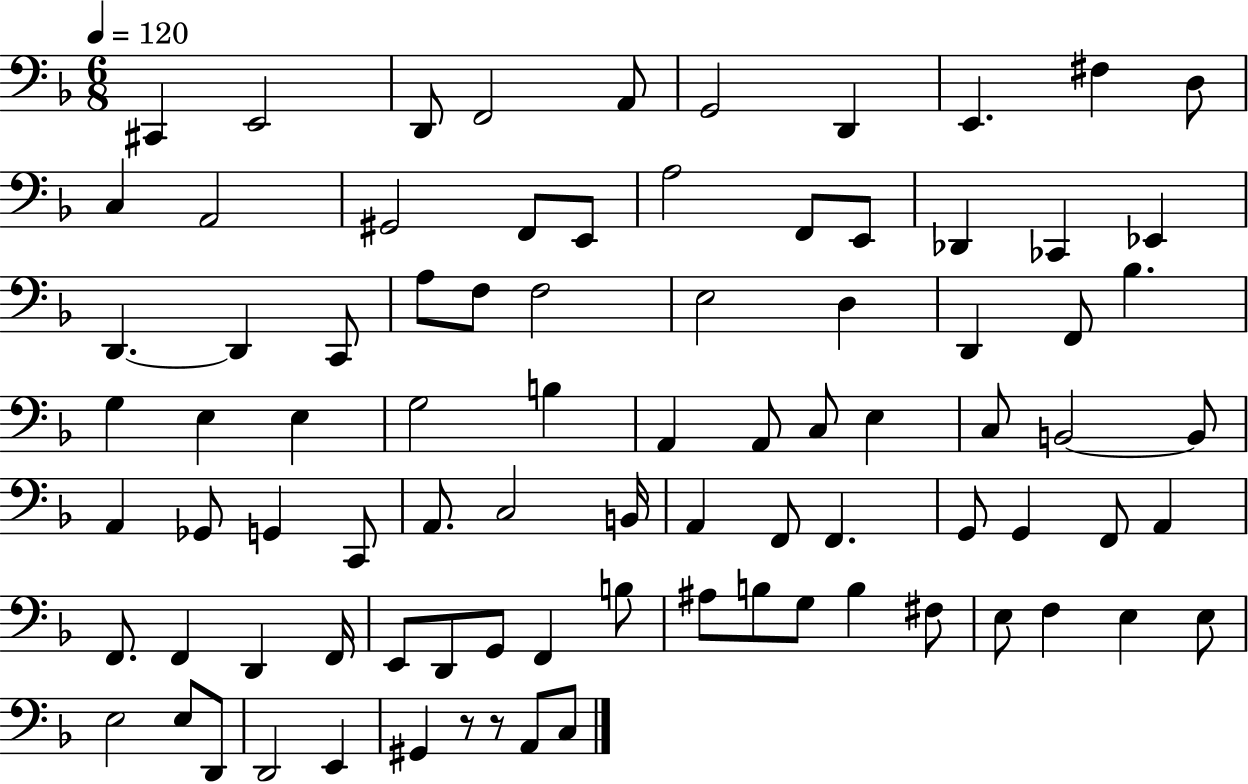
C#2/q E2/h D2/e F2/h A2/e G2/h D2/q E2/q. F#3/q D3/e C3/q A2/h G#2/h F2/e E2/e A3/h F2/e E2/e Db2/q Cb2/q Eb2/q D2/q. D2/q C2/e A3/e F3/e F3/h E3/h D3/q D2/q F2/e Bb3/q. G3/q E3/q E3/q G3/h B3/q A2/q A2/e C3/e E3/q C3/e B2/h B2/e A2/q Gb2/e G2/q C2/e A2/e. C3/h B2/s A2/q F2/e F2/q. G2/e G2/q F2/e A2/q F2/e. F2/q D2/q F2/s E2/e D2/e G2/e F2/q B3/e A#3/e B3/e G3/e B3/q F#3/e E3/e F3/q E3/q E3/e E3/h E3/e D2/e D2/h E2/q G#2/q R/e R/e A2/e C3/e